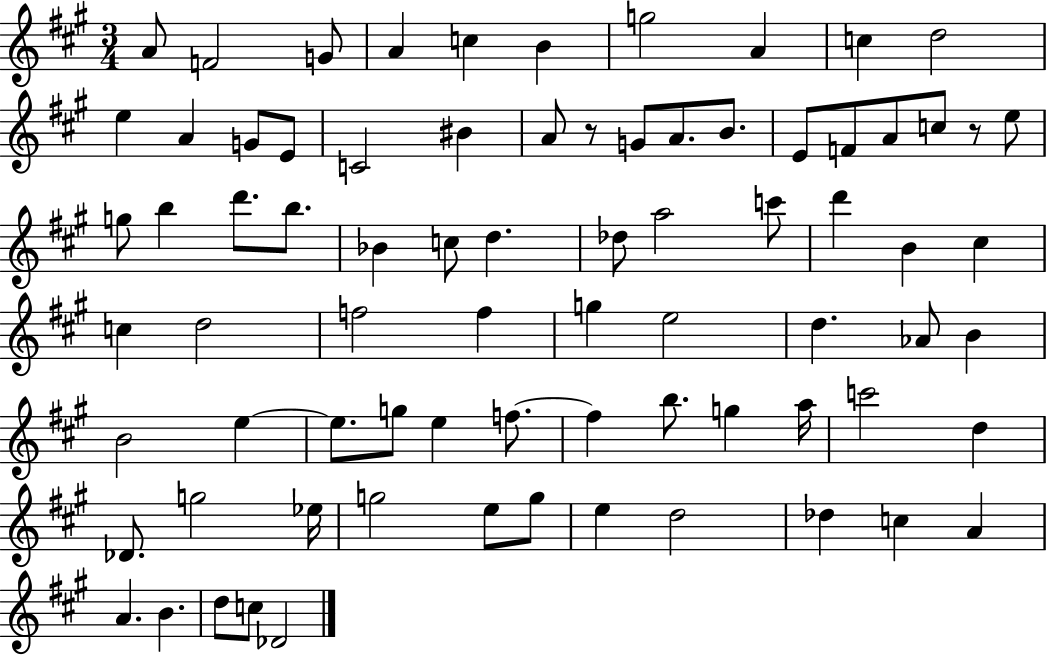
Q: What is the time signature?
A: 3/4